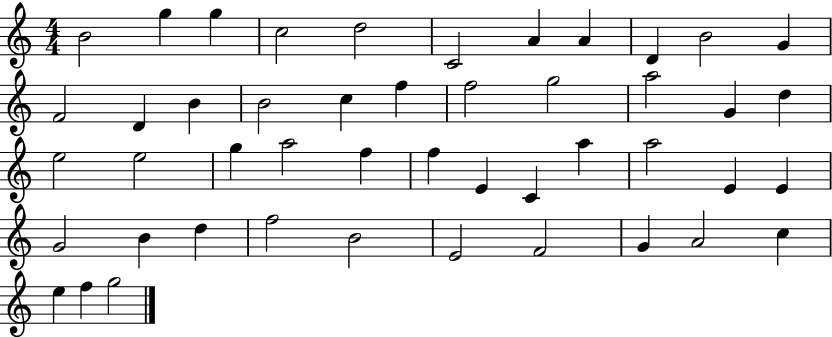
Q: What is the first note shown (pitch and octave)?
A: B4